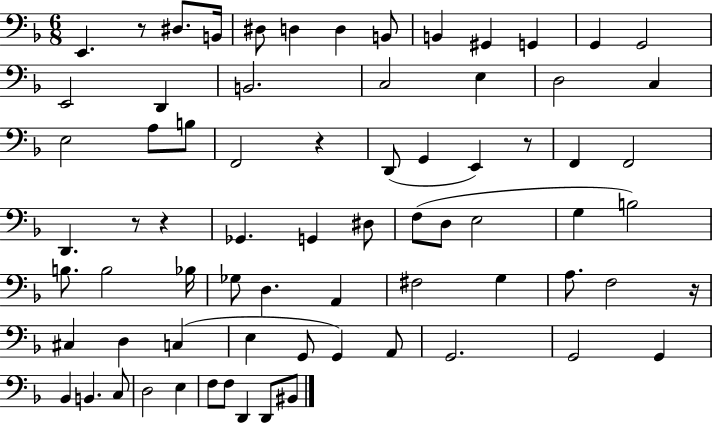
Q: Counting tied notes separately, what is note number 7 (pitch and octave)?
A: B2